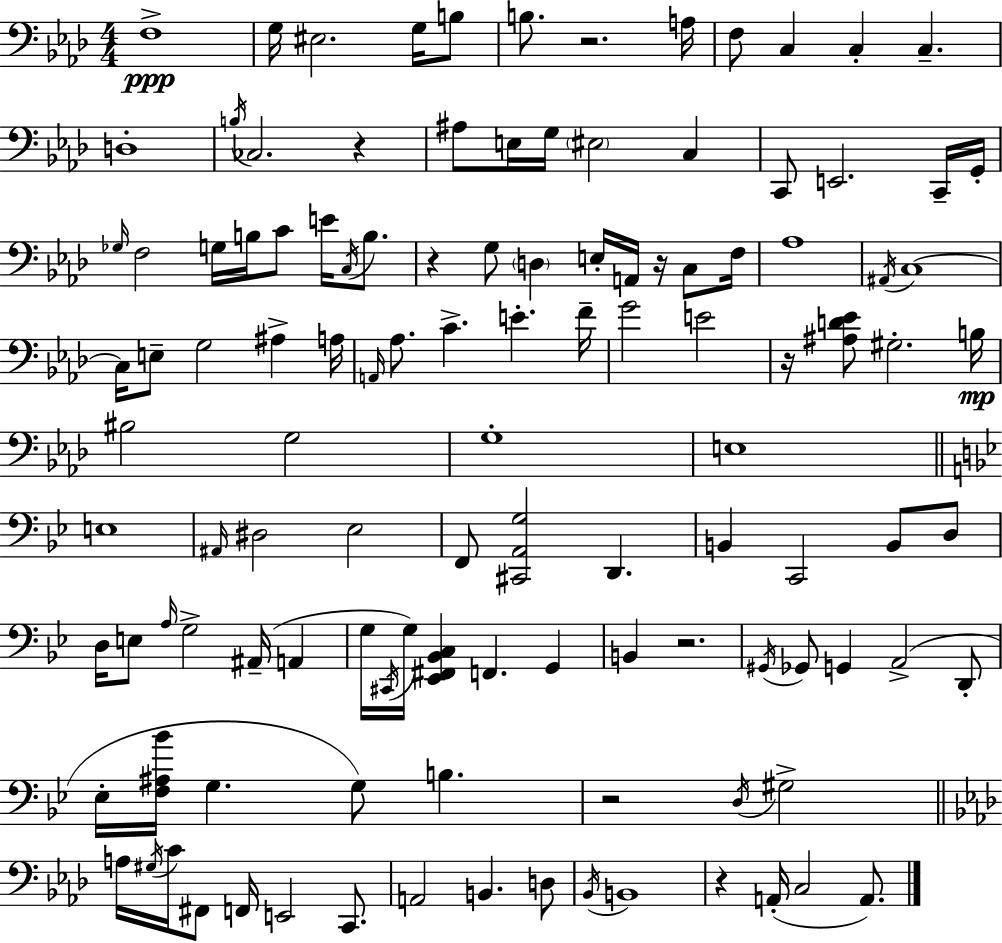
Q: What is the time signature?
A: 4/4